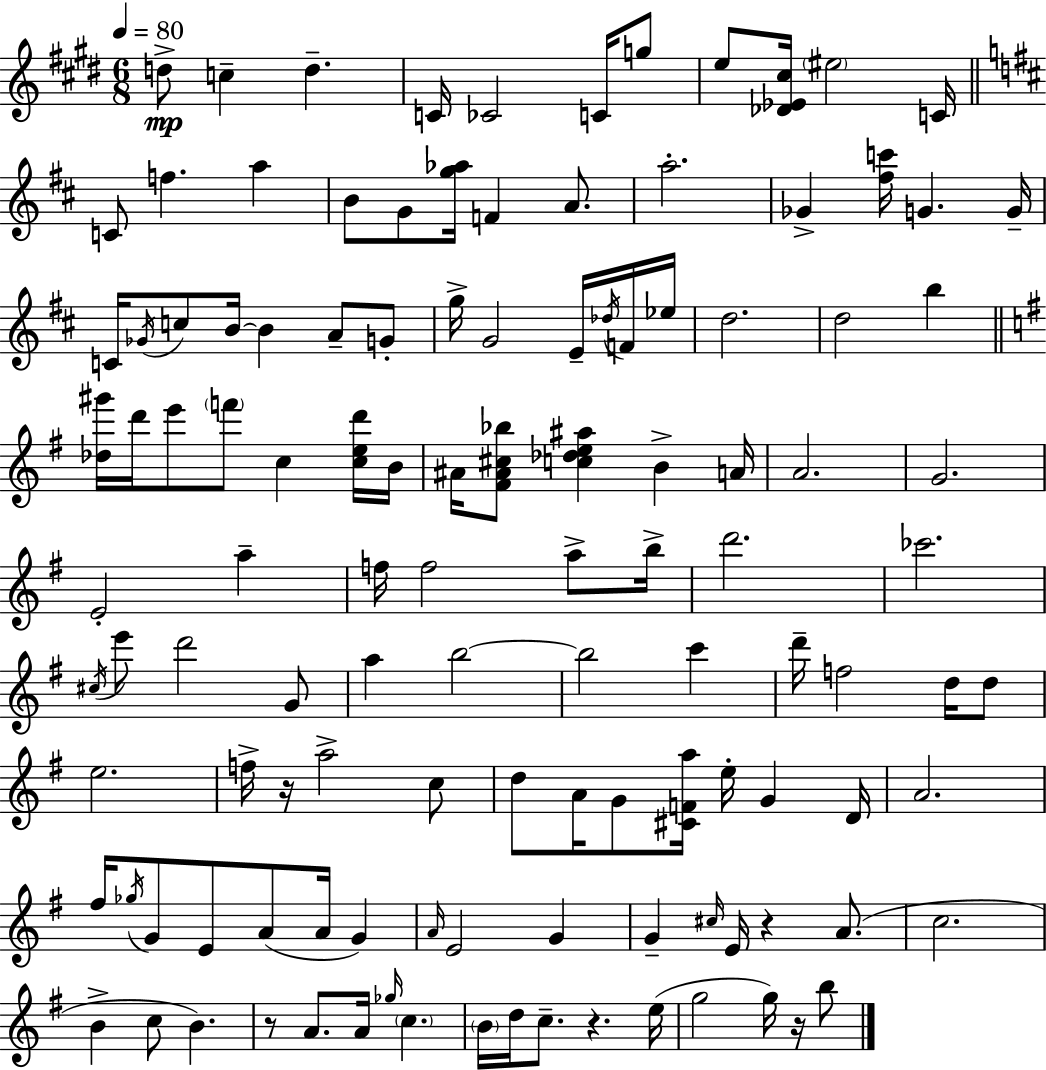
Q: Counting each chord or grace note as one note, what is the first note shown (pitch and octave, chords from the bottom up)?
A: D5